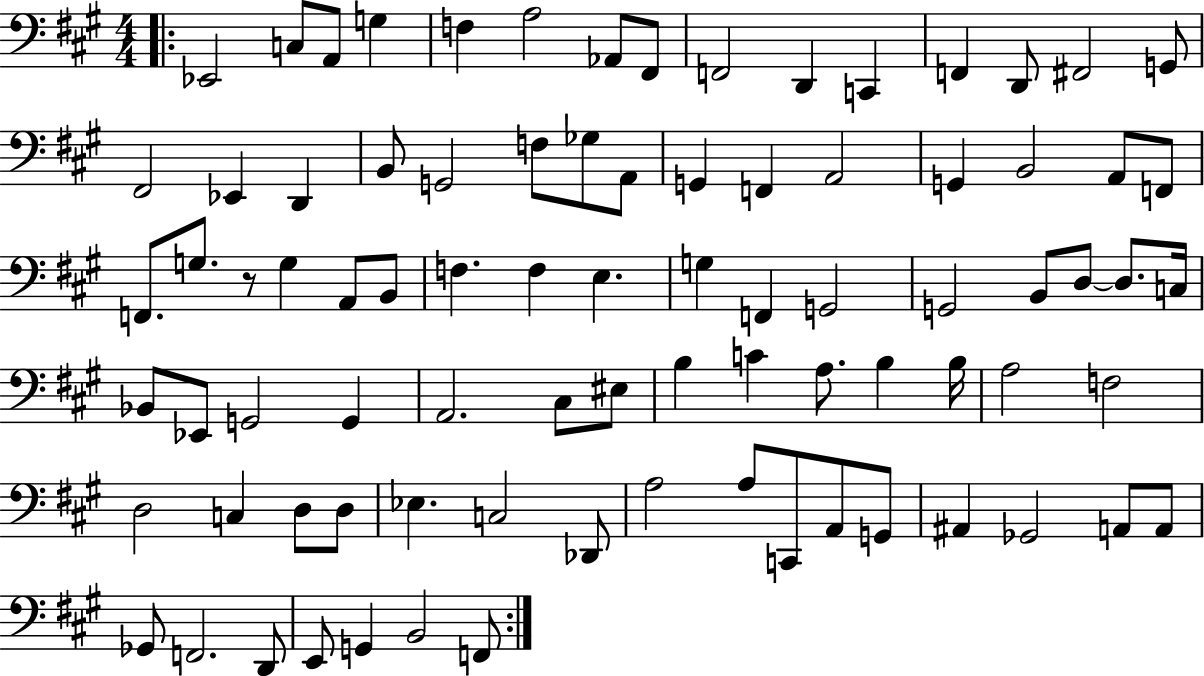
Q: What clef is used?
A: bass